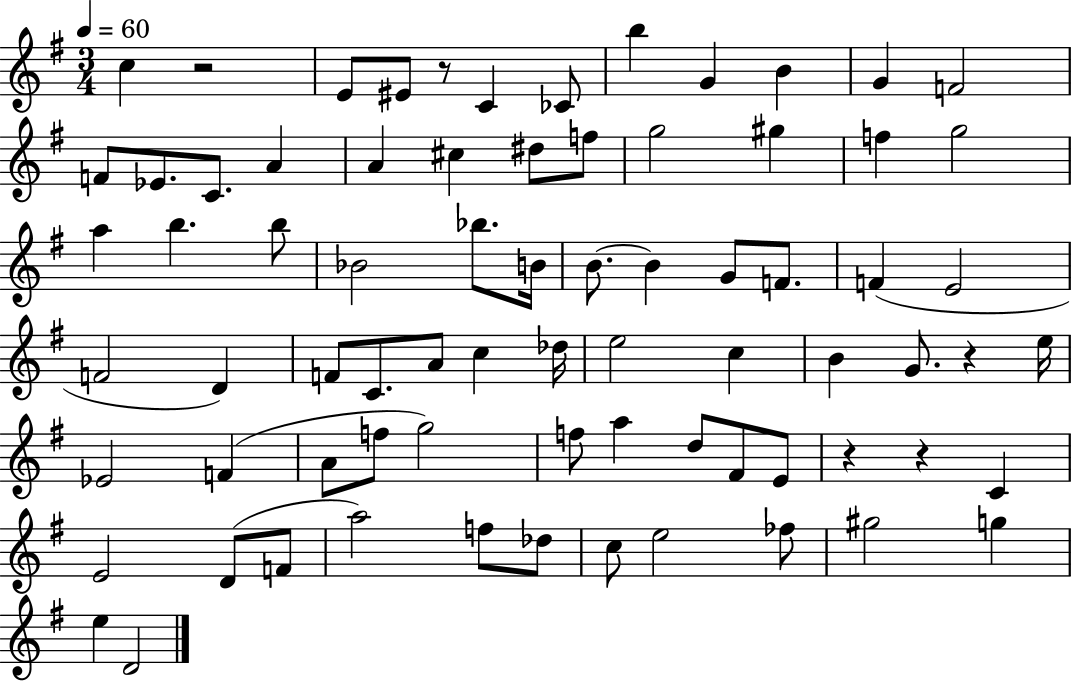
{
  \clef treble
  \numericTimeSignature
  \time 3/4
  \key g \major
  \tempo 4 = 60
  c''4 r2 | e'8 eis'8 r8 c'4 ces'8 | b''4 g'4 b'4 | g'4 f'2 | \break f'8 ees'8. c'8. a'4 | a'4 cis''4 dis''8 f''8 | g''2 gis''4 | f''4 g''2 | \break a''4 b''4. b''8 | bes'2 bes''8. b'16 | b'8.~ b'4 g'8 f'8. | f'4( e'2 | \break f'2 d'4) | f'8 c'8. a'8 c''4 des''16 | e''2 c''4 | b'4 g'8. r4 e''16 | \break ees'2 f'4( | a'8 f''8 g''2) | f''8 a''4 d''8 fis'8 e'8 | r4 r4 c'4 | \break e'2 d'8( f'8 | a''2) f''8 des''8 | c''8 e''2 fes''8 | gis''2 g''4 | \break e''4 d'2 | \bar "|."
}